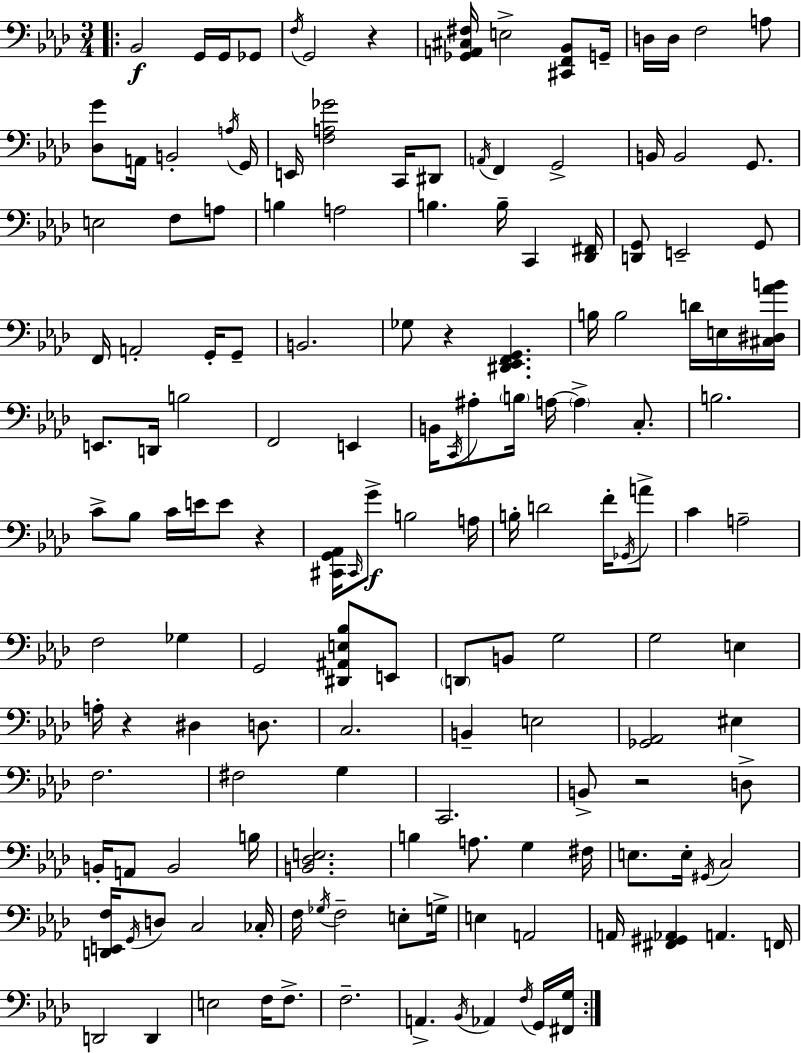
{
  \clef bass
  \numericTimeSignature
  \time 3/4
  \key aes \major
  \repeat volta 2 { \bar ".|:" bes,2\f g,16 g,16 ges,8 | \acciaccatura { f16 } g,2 r4 | <ges, a, cis fis>16 e2-> <cis, f, bes,>8 g,16-- | d16 d16 f2 a8 | \break <des g'>8 a,16 b,2-. \acciaccatura { a16 } g,16 | e,16 <f a ges'>2 c,16 dis,8 | \acciaccatura { a,16 } f,4 g,2-> | b,16 b,2 g,8. | \break e2 f8 a8 | b4 a2 | b4. b16-- c,4 <des, fis,>16 | <d, g,>8 e,2-- g,8 | \break f,16 a,2-. g,16-. g,8-- | b,2. | ges8 r4 <dis, ees, f, g,>4. | b16 b2 d'16 e16 <cis dis aes' b'>16 | \break e,8. d,16 b2 | f,2 e,4 | b,16 \acciaccatura { c,16 } ais8-. \parenthesize b16 a16~ \parenthesize a4-> c8.-. | b2. | \break c'8-> bes8 c'16 e'16 e'8 r4 | <cis, g, aes,>16 \grace { cis,16 } g'8->\f b2 a16 | b16-. d'2 f'16-. \acciaccatura { ges,16 } a'8-> | c'4 a2-- | \break f2 ges4 | g,2 <dis, ais, e bes>8 e,8 | \parenthesize d,8 b,8 g2 | g2 e4 | \break a16-. r4 dis4 d8. | c2. | b,4-- e2 | <ges, aes,>2 eis4 | \break f2. | fis2 g4 | c,2. | b,8-> r2 d8-> | \break b,16-. a,8 b,2 b16 | <b, des e>2. | b4 a8. g4 fis16 | e8. e16-. \acciaccatura { gis,16 } c2 | \break <d, e, f>16 \acciaccatura { g,16 } d8 c2 ces16-. | f16 \acciaccatura { ges16 } f2-- e8-. g16-> | e4 a,2 | a,16 <fis, gis, aes,>4 a,4. f,16 | \break d,2 d,4 | e2 f16 f8.-> | f2.-- | a,4.-> \acciaccatura { bes,16 } aes,4 \acciaccatura { f16 } g,16 <fis, g>16 | \break }
}